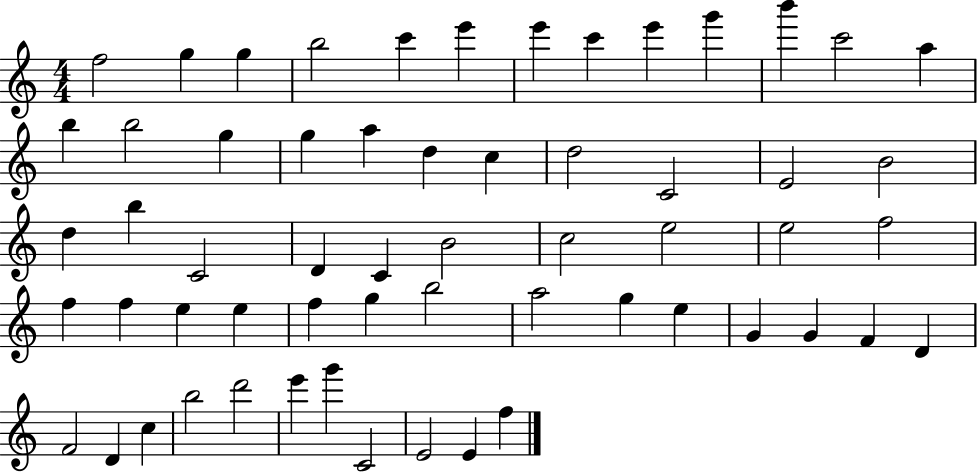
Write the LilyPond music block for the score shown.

{
  \clef treble
  \numericTimeSignature
  \time 4/4
  \key c \major
  f''2 g''4 g''4 | b''2 c'''4 e'''4 | e'''4 c'''4 e'''4 g'''4 | b'''4 c'''2 a''4 | \break b''4 b''2 g''4 | g''4 a''4 d''4 c''4 | d''2 c'2 | e'2 b'2 | \break d''4 b''4 c'2 | d'4 c'4 b'2 | c''2 e''2 | e''2 f''2 | \break f''4 f''4 e''4 e''4 | f''4 g''4 b''2 | a''2 g''4 e''4 | g'4 g'4 f'4 d'4 | \break f'2 d'4 c''4 | b''2 d'''2 | e'''4 g'''4 c'2 | e'2 e'4 f''4 | \break \bar "|."
}